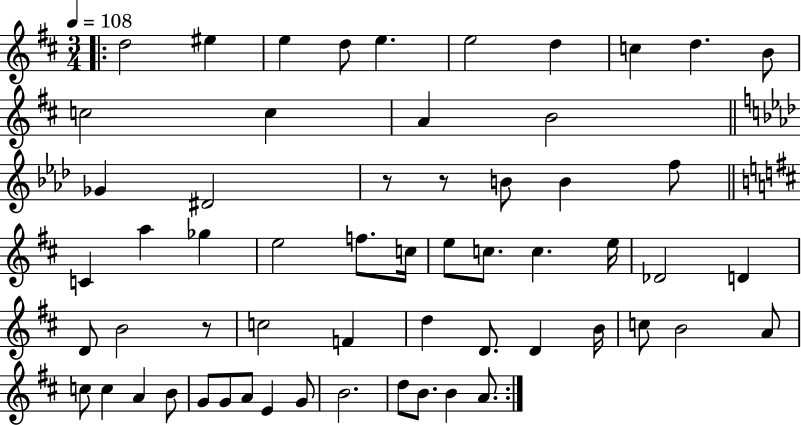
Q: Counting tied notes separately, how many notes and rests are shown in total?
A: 59